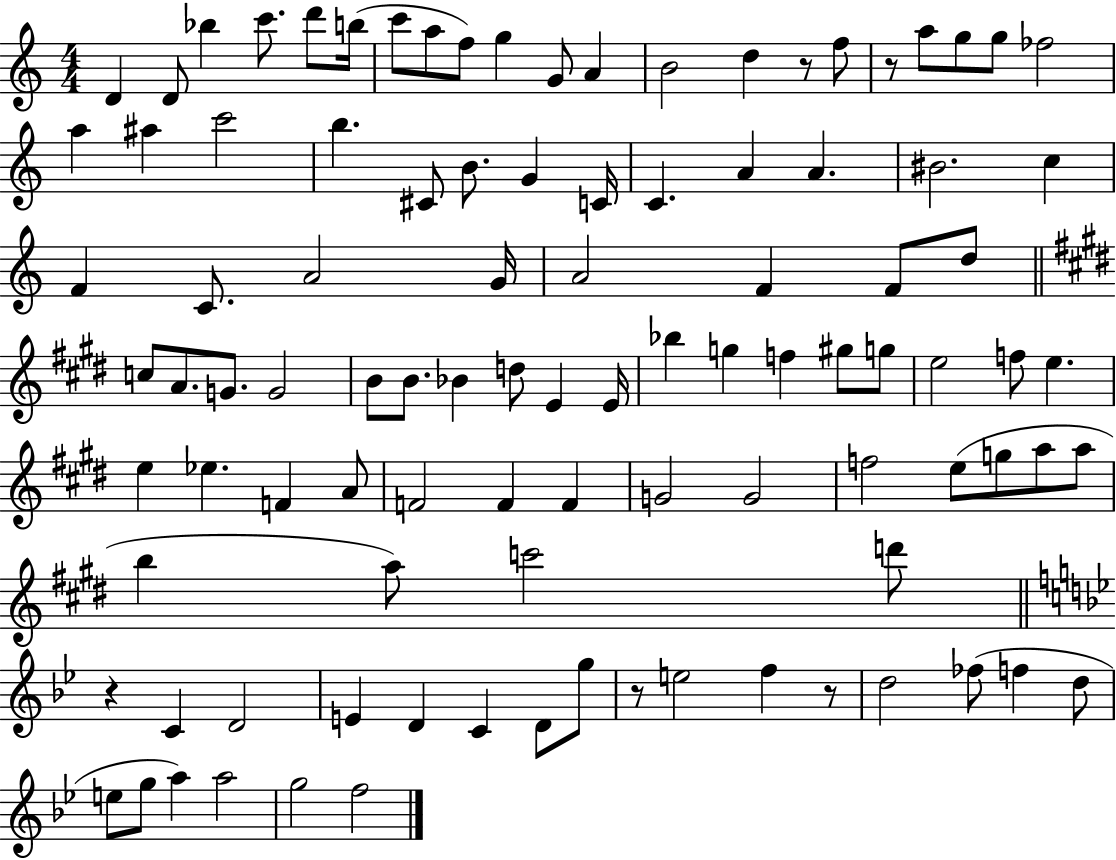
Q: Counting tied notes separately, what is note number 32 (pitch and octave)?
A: C5